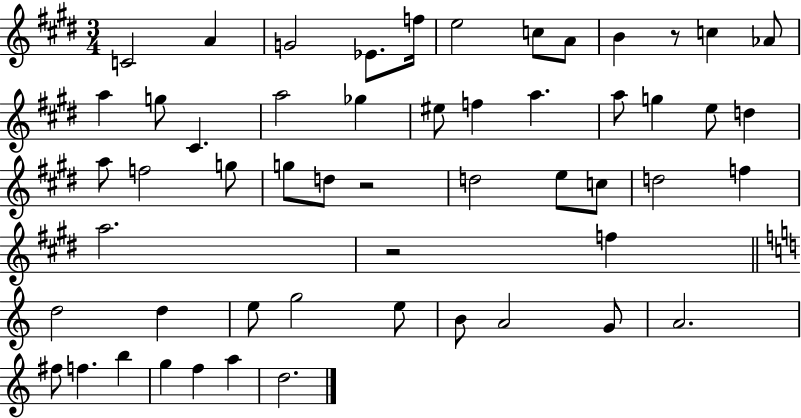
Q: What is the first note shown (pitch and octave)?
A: C4